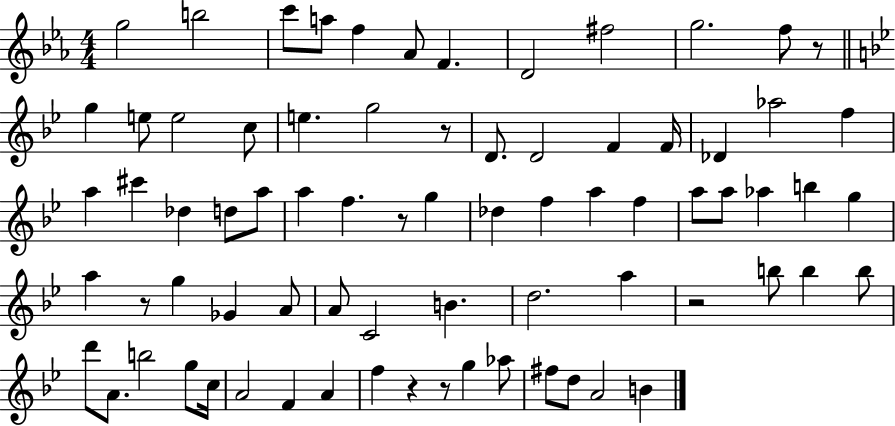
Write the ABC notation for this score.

X:1
T:
M:4/4
L:1/8
K:Eb
g4 =b4 | c' =a f2 _A F3 | D4 ^f4 | g6 f z ||
K:Bb
g2 =e =e4 c | =e3 g4 z | D3/2 D4 F2 F/2 | _D2 _a4 f2 |
a2 ^c'2 _d2 =d a | a2 f3 z g2 | _d2 f2 a2 f2 | a a _a2 =b2 g2 |
a2 z g2 _G2 A | A C4 =B3 | d6 a2 | z4 =b =b2 =b |
d' A3/2 =b4 g c/2 | A4 F2 A2 | f2 z2 z g2 _a | ^f d A4 =B2 |]